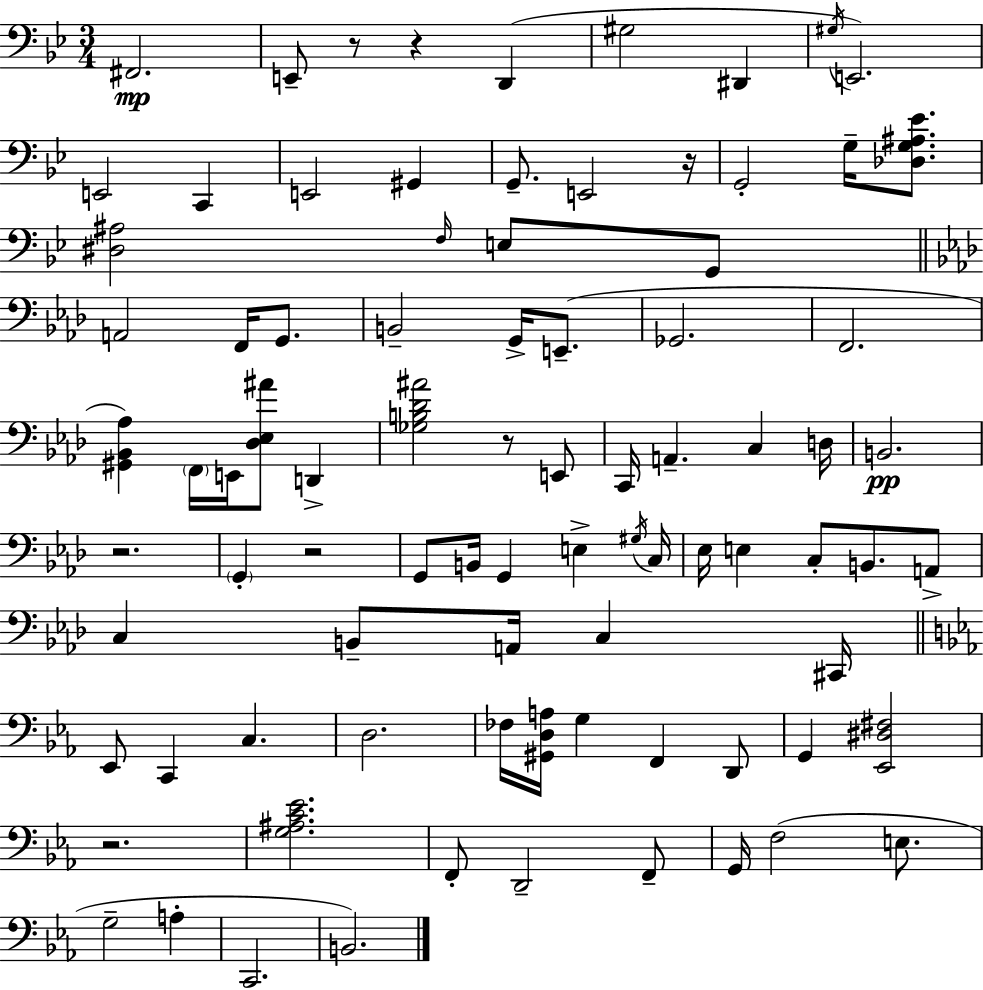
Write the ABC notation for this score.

X:1
T:
M:3/4
L:1/8
K:Gm clef=bass
!mp!^F,,6 | !tenuto!=E,, z z2 (D,,2 | ^G,4 ^D,,2 | {/^G,/2} =E,,6) |
=E,,4 C,,2 | =E,,4 ^G,,2 | !tenuto!G,,3/2 =E,,4 z/2 | .G,,4 !tenuto!G,/2 [_D,G,^A,E]3/2 |
[^D,^A,]4 {F,/2} =E, G,, ||
K:Fm clef=bass
=A,,4 F,,/2 G,,3/2 | !tenuto!=B,,4 !accent!G,,/2 (!tenuto!=E,,3/2 | _G,,6 | F,,6 |
[^G,,B,,A,]2) F,,/2 =E,,/2 [D,_E,^A] !accent!=D,,2 | [_G,=B,D^A]4 z =E,, | C,,/2 !tenuto!=A,,3 C,2 =D,/2 | !pp!=B,,6 |
z6 | .G,,2 z4 | G,, =B,,/2 G,,2 !accent!=E,2 {/^G,/2} C,/2 | E,/2 =E,2 .C, =B,,3/2 !accent!=A,, |
C,2 !tenuto!=B,, =A,,/2 C,2 ^C,,/2 ||
K:Eb clef=bass
E,, C,,2 C,3 | D,6 | _F,/2 [^G,,D,=A,]/2 =G,2 =F,,2 D,, | G,,2 [E,,^D,^F,]4 |
z6 | [G,^A,CE]6 | .F,, !tenuto!D,,4 !tenuto!F,, | G,,/2 (F,4 =E,3/2 |
!tenuto!G,4 .=A,2 | C,,6 | =B,,6) |]